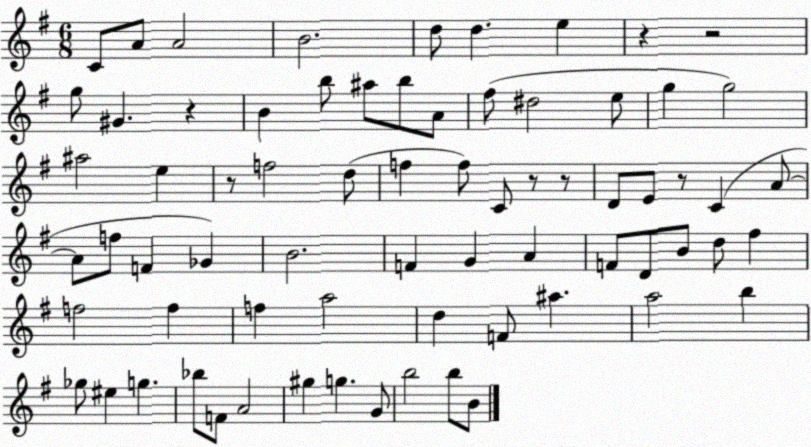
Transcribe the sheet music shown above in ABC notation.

X:1
T:
M:6/8
L:1/8
K:G
C A A4 | B6 | d d3 e2 | z2 z4 |
g ^G3 z2 | B2 b ^a b =A | (f ^d4 e | g2 g4) |
^a4 e2 | z =f4 (d | =f2 =f) C z z | D E z (C2 A- |
A =f =F2 _G2) | B6 | =F2 G2 A2 | =F D B d ^f2 |
=f4 =f2 | =f2 a4 | d2 =F ^a3 | a4 b2 |
_g ^e2 =g3 | _b =F A4 | ^g2 =g3 =G | b4 b B |]